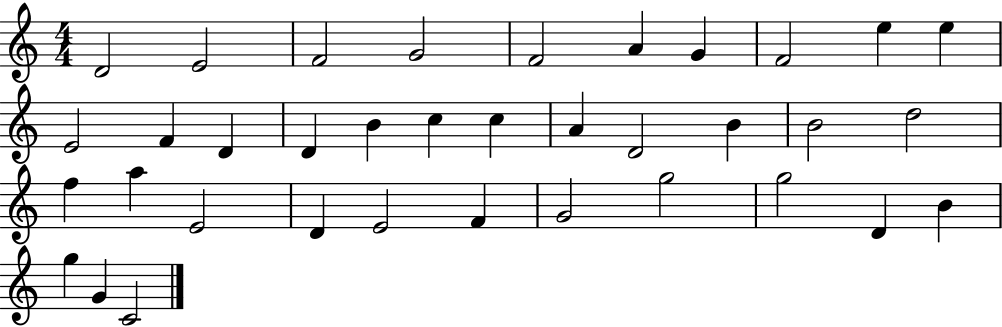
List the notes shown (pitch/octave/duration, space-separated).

D4/h E4/h F4/h G4/h F4/h A4/q G4/q F4/h E5/q E5/q E4/h F4/q D4/q D4/q B4/q C5/q C5/q A4/q D4/h B4/q B4/h D5/h F5/q A5/q E4/h D4/q E4/h F4/q G4/h G5/h G5/h D4/q B4/q G5/q G4/q C4/h